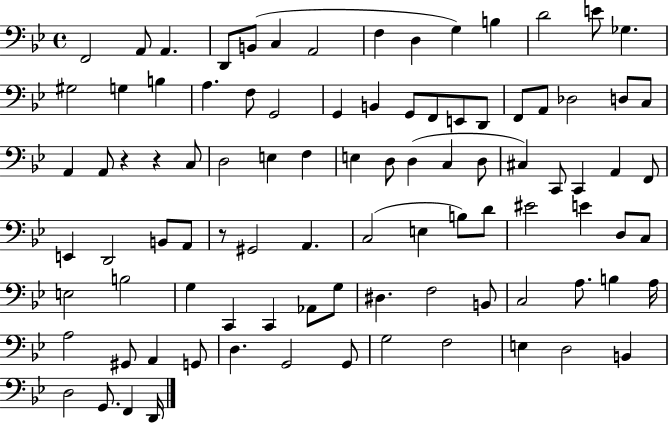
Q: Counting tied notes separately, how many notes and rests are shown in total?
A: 94